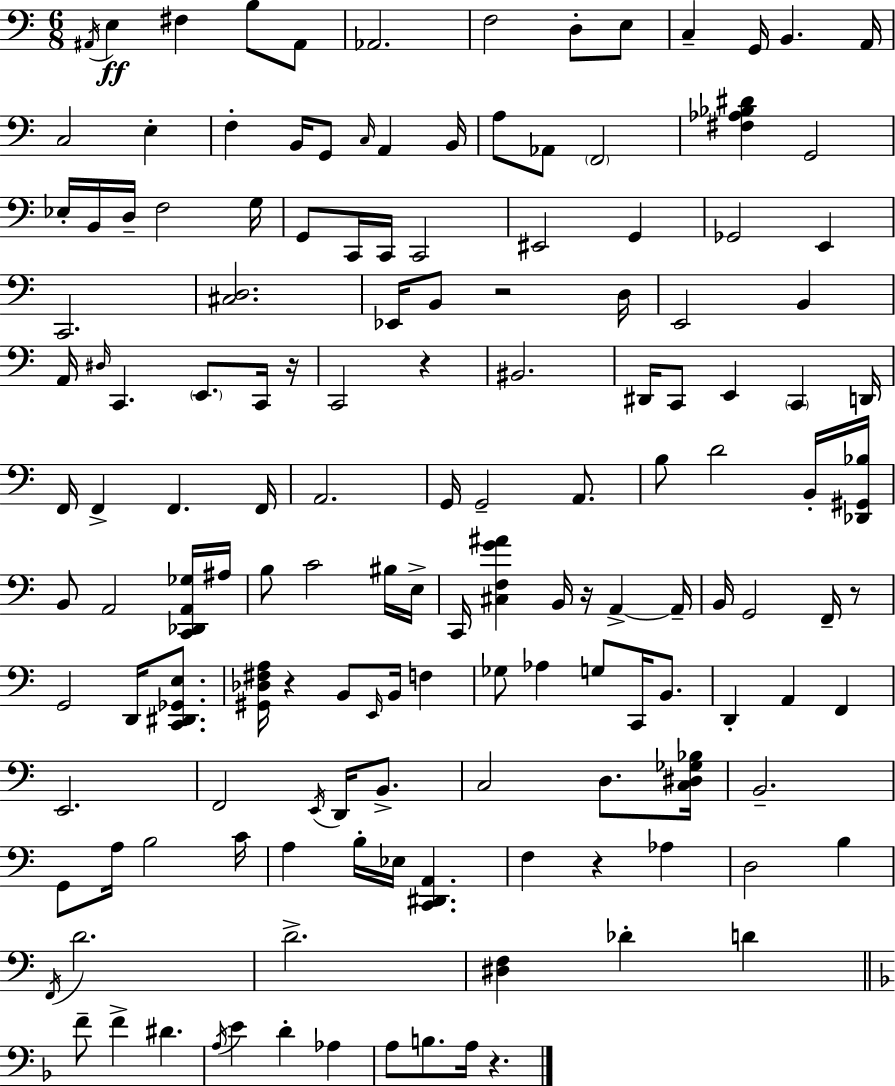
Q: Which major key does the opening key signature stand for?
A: C major